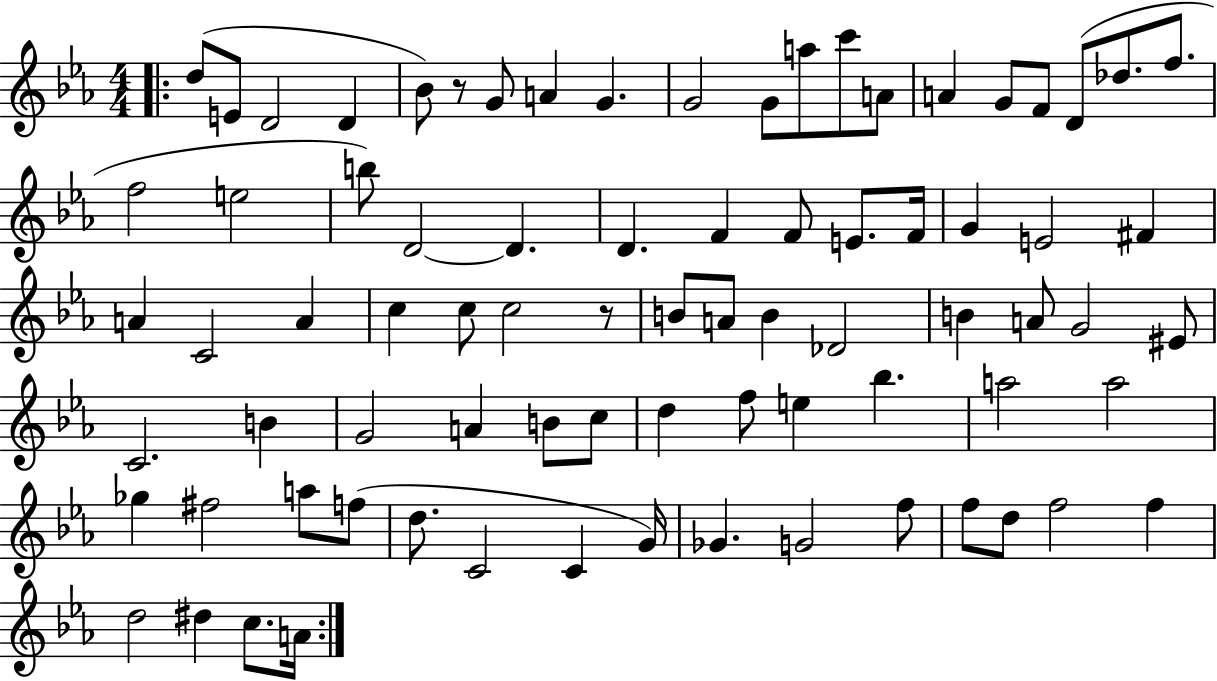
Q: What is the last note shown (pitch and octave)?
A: A4